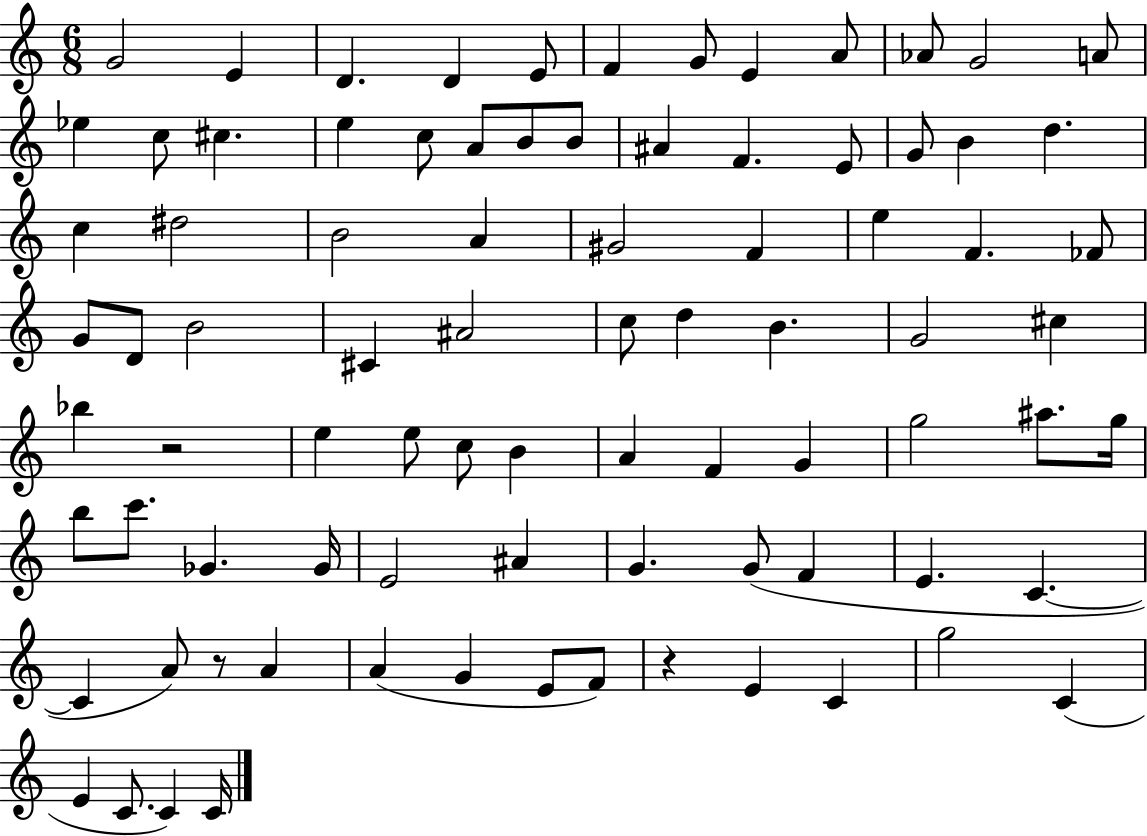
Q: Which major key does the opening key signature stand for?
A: C major